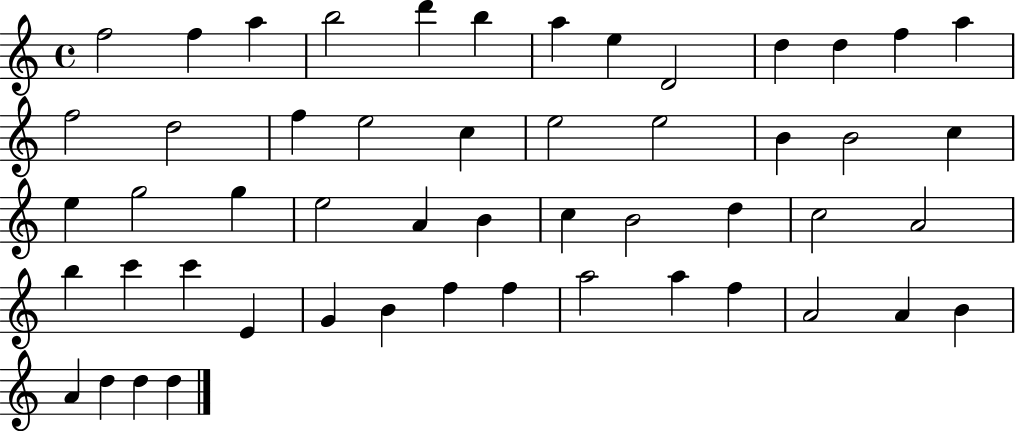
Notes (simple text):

F5/h F5/q A5/q B5/h D6/q B5/q A5/q E5/q D4/h D5/q D5/q F5/q A5/q F5/h D5/h F5/q E5/h C5/q E5/h E5/h B4/q B4/h C5/q E5/q G5/h G5/q E5/h A4/q B4/q C5/q B4/h D5/q C5/h A4/h B5/q C6/q C6/q E4/q G4/q B4/q F5/q F5/q A5/h A5/q F5/q A4/h A4/q B4/q A4/q D5/q D5/q D5/q